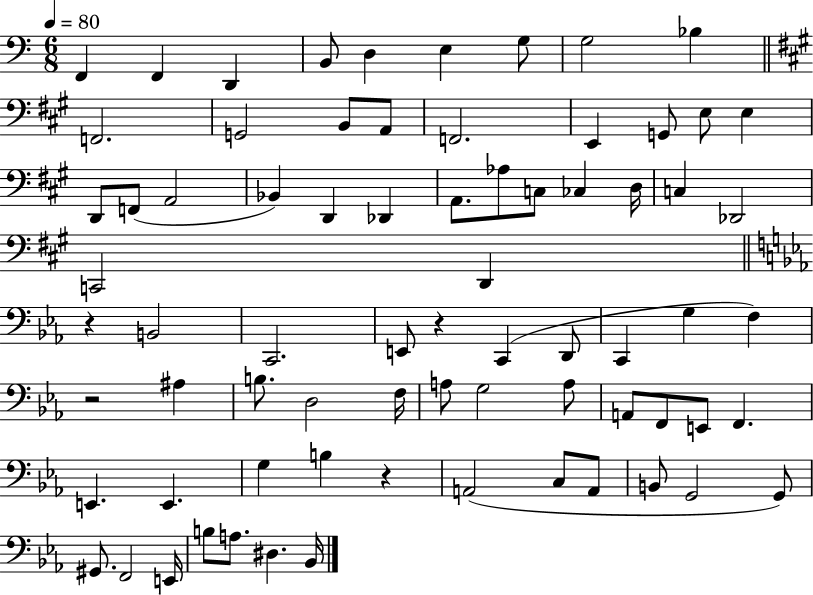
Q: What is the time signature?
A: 6/8